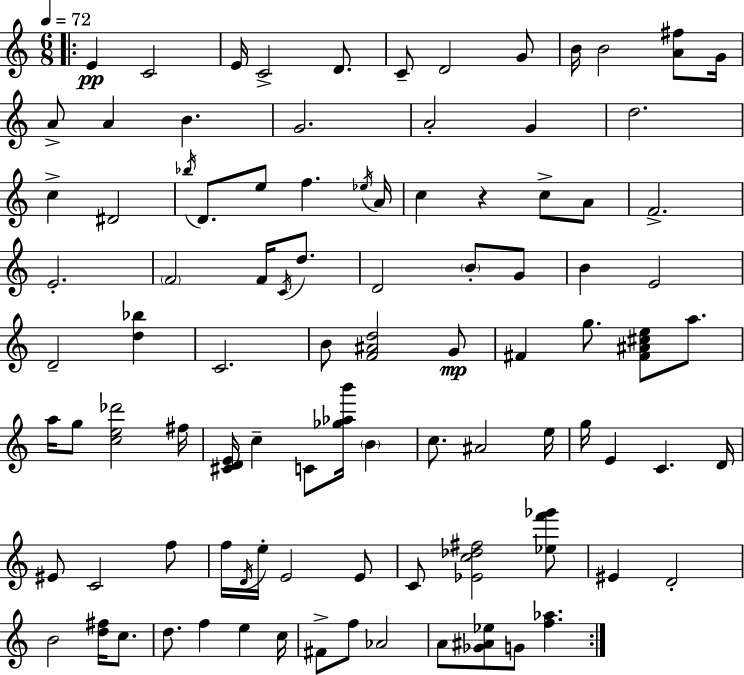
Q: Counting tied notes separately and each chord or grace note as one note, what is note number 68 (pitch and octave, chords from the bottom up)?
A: E#4